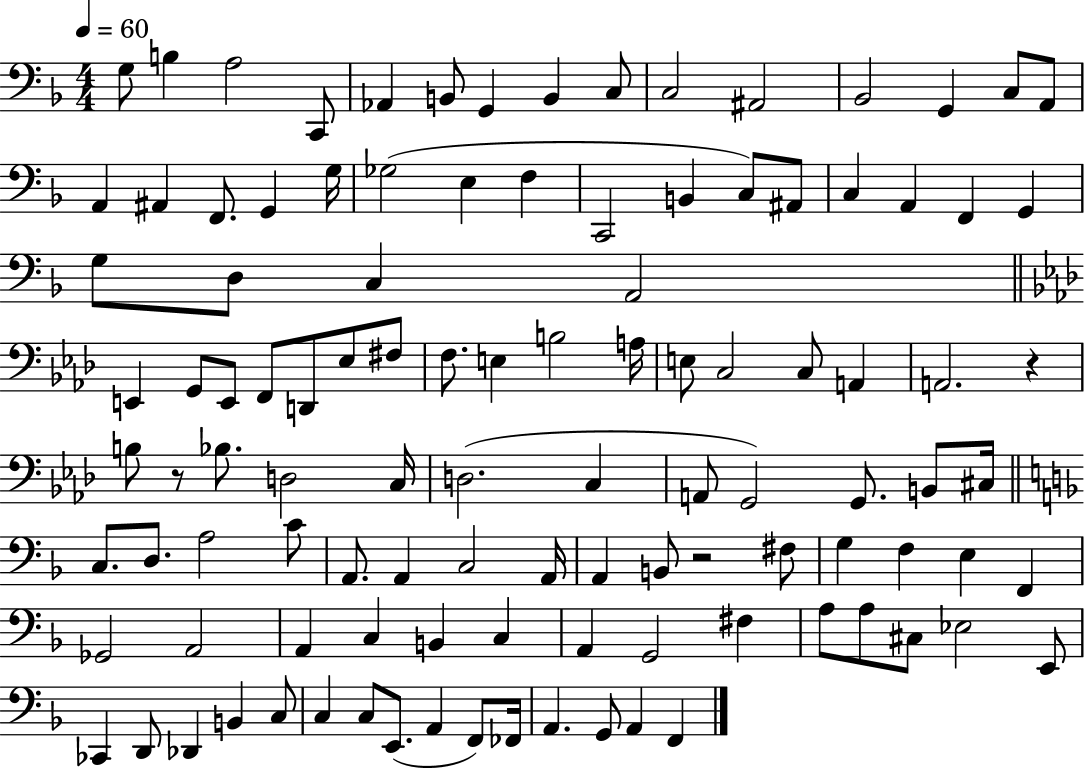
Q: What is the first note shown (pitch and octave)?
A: G3